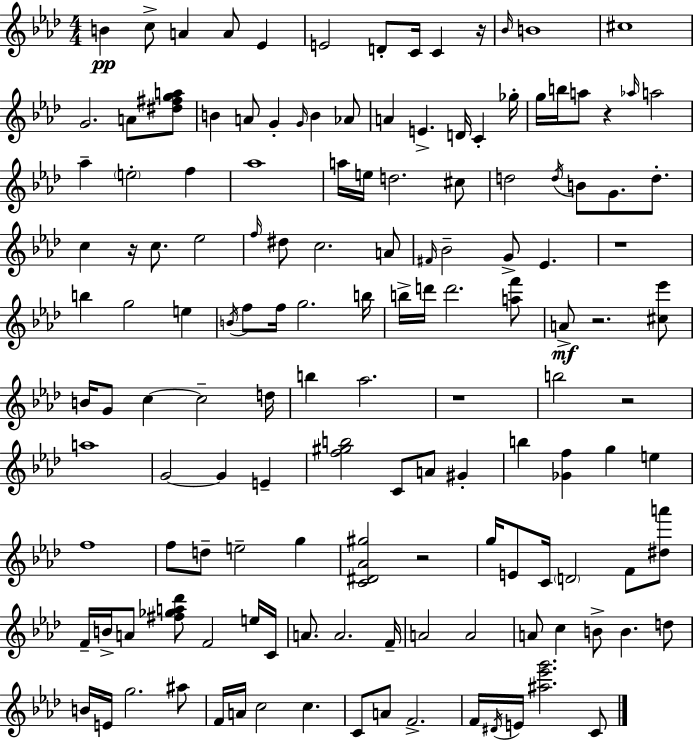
{
  \clef treble
  \numericTimeSignature
  \time 4/4
  \key f \minor
  b'4\pp c''8-> a'4 a'8 ees'4 | e'2 d'8-. c'16 c'4 r16 | \grace { bes'16 } b'1 | cis''1 | \break g'2. a'8 <dis'' fis'' g'' a''>8 | b'4 a'8 g'4-. \grace { g'16 } b'4 aes'8 | a'4 e'4.-> d'16 c'4-. ges''16-. | g''16 b''16 a''8 r4 \grace { aes''16 } a''2 | \break aes''4-- \parenthesize e''2-. f''4 | aes''1 | a''16 e''16 d''2. cis''8 | d''2 \acciaccatura { d''16 } b'8 g'8. d''8.-. | \break c''4 r16 c''8. ees''2 | \grace { f''16 } dis''8 c''2. a'8 | \grace { fis'16 } bes'2-- g'8-> ees'4. | r1 | \break b''4 g''2 e''4 | \acciaccatura { b'16 } f''8 f''16 g''2. b''16 | b''16-> d'''16 d'''2. <a'' f'''>8 | a'8->\mf r2. <cis'' ees'''>8 | \break b'16 g'8 c''4~ c''2-- d''16 | b''4 aes''2. | r1 | b''2 r2 | \break a''1 | g'2~ g'4 e'4-- | <f'' gis'' b''>2 c'8 a'8 gis'4-. | b''4 <ges' f''>4 g''4 e''4 | \break f''1 | f''8 d''8-- e''2-- g''4 | <c' dis' aes' gis''>2 r2 | g''16 e'8 c'16 \parenthesize d'2 f'8 <dis'' a'''>8 | \break f'16-- b'16-> a'8 <fis'' ges'' a'' des'''>8 f'2 e''16 c'16 | a'8. a'2. f'16-- | a'2 a'2 | a'8 c''4 b'8-> b'4. d''8 | \break b'16 e'16 g''2. ais''8 | f'16 a'16 c''2 c''4. | c'8 a'8 f'2.-> | f'16 \acciaccatura { dis'16 } e'16 <ais'' ees''' g'''>2. c'8 | \break \bar "|."
}